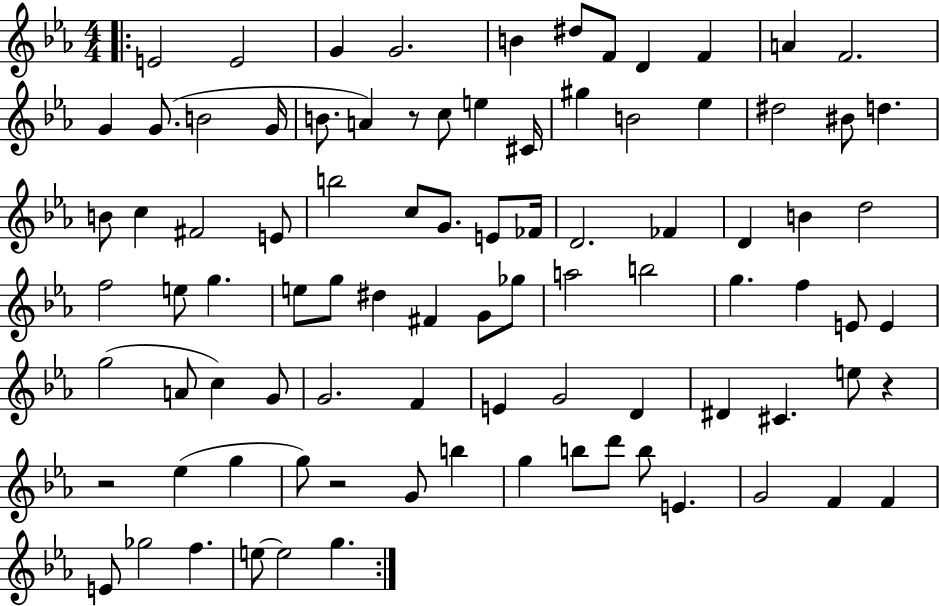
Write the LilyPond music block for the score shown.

{
  \clef treble
  \numericTimeSignature
  \time 4/4
  \key ees \major
  \repeat volta 2 { \bar ".|:" e'2 e'2 | g'4 g'2. | b'4 dis''8 f'8 d'4 f'4 | a'4 f'2. | \break g'4 g'8.( b'2 g'16 | b'8. a'4) r8 c''8 e''4 cis'16 | gis''4 b'2 ees''4 | dis''2 bis'8 d''4. | \break b'8 c''4 fis'2 e'8 | b''2 c''8 g'8. e'8 fes'16 | d'2. fes'4 | d'4 b'4 d''2 | \break f''2 e''8 g''4. | e''8 g''8 dis''4 fis'4 g'8 ges''8 | a''2 b''2 | g''4. f''4 e'8 e'4 | \break g''2( a'8 c''4) g'8 | g'2. f'4 | e'4 g'2 d'4 | dis'4 cis'4. e''8 r4 | \break r2 ees''4( g''4 | g''8) r2 g'8 b''4 | g''4 b''8 d'''8 b''8 e'4. | g'2 f'4 f'4 | \break e'8 ges''2 f''4. | e''8~ e''2 g''4. | }
}